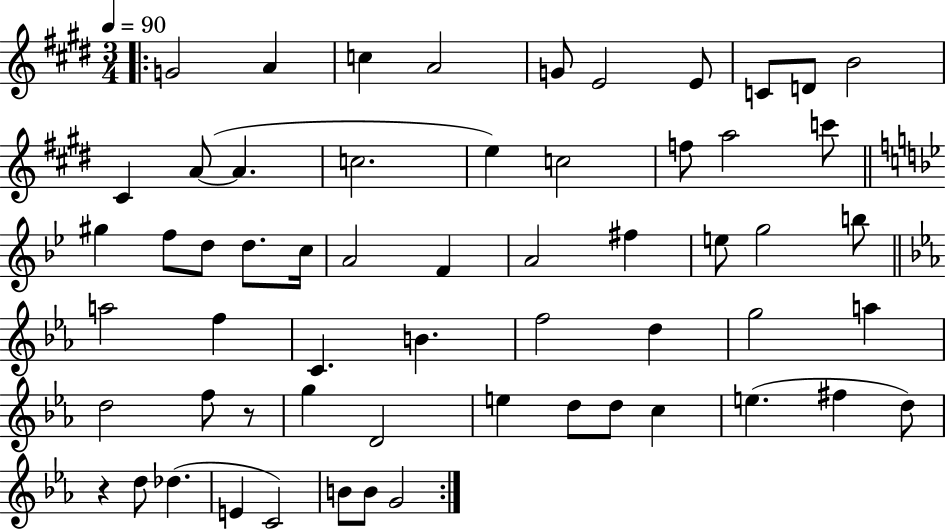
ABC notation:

X:1
T:
M:3/4
L:1/8
Q:1/4=90
K:E
|: =G4 A2 | =c2 A4 | =G E4 E | =C =D B4 |
C2 (A- A3 | =c6 | e2) =c4 | =f a4 =c' ||
K:Bb
^g2 f d d3/2 c/2 | A4 F2 | A4 ^f2 | =e g4 =b ||
K:Eb
=a4 f2 | C3 =B3 | f4 d2 | g4 =a2 |
d4 f z | g2 D4 | =e2 d d c2 | (=e3 ^f2 d) |
z2 d (_d3 | =E2 C4) | =B =B G4 :|